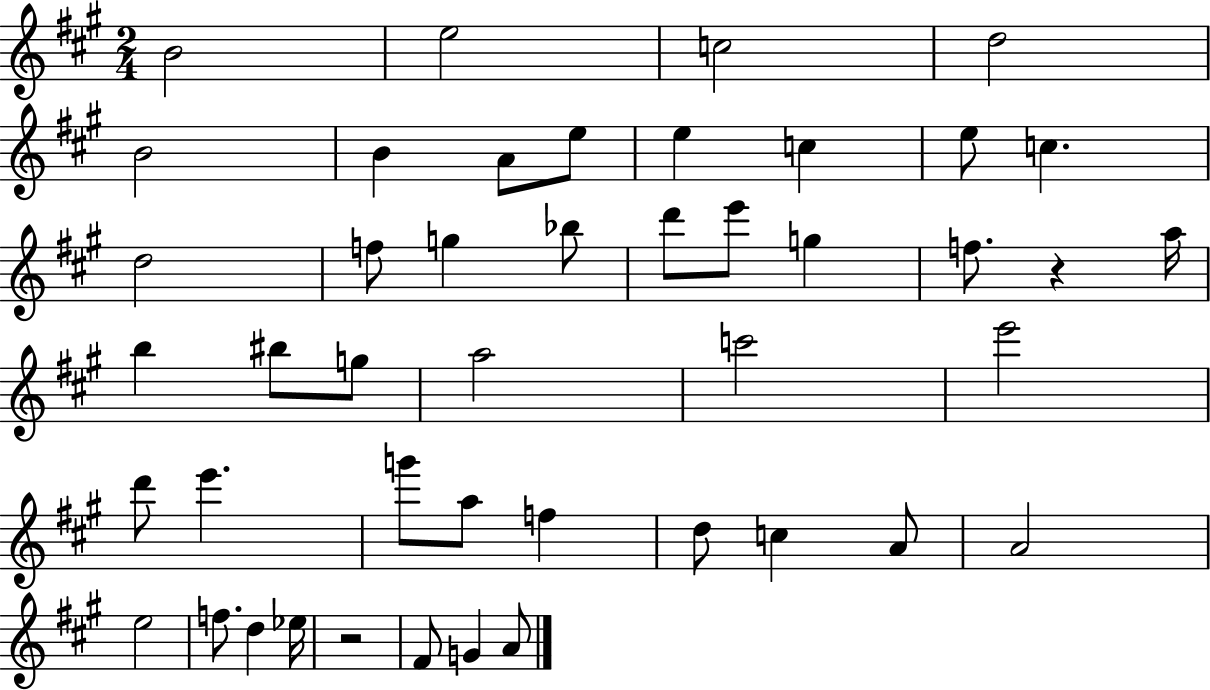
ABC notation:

X:1
T:
M:2/4
L:1/8
K:A
B4 | e4 | =c4 | d4 |
B4 | B2 A e | e2 =c2 | e =c3 |
d4 | =f =g2 _b | d' e' =g2 | =f3/2 z2 a/2 |
b2 ^b =g | a4 | =c'4 | e'4 |
d' e'3 | =g' a =f2 | d =c2 A | A4 |
e4 | =f3/2 d2 _e/2 | z4 | F =G2 A |]